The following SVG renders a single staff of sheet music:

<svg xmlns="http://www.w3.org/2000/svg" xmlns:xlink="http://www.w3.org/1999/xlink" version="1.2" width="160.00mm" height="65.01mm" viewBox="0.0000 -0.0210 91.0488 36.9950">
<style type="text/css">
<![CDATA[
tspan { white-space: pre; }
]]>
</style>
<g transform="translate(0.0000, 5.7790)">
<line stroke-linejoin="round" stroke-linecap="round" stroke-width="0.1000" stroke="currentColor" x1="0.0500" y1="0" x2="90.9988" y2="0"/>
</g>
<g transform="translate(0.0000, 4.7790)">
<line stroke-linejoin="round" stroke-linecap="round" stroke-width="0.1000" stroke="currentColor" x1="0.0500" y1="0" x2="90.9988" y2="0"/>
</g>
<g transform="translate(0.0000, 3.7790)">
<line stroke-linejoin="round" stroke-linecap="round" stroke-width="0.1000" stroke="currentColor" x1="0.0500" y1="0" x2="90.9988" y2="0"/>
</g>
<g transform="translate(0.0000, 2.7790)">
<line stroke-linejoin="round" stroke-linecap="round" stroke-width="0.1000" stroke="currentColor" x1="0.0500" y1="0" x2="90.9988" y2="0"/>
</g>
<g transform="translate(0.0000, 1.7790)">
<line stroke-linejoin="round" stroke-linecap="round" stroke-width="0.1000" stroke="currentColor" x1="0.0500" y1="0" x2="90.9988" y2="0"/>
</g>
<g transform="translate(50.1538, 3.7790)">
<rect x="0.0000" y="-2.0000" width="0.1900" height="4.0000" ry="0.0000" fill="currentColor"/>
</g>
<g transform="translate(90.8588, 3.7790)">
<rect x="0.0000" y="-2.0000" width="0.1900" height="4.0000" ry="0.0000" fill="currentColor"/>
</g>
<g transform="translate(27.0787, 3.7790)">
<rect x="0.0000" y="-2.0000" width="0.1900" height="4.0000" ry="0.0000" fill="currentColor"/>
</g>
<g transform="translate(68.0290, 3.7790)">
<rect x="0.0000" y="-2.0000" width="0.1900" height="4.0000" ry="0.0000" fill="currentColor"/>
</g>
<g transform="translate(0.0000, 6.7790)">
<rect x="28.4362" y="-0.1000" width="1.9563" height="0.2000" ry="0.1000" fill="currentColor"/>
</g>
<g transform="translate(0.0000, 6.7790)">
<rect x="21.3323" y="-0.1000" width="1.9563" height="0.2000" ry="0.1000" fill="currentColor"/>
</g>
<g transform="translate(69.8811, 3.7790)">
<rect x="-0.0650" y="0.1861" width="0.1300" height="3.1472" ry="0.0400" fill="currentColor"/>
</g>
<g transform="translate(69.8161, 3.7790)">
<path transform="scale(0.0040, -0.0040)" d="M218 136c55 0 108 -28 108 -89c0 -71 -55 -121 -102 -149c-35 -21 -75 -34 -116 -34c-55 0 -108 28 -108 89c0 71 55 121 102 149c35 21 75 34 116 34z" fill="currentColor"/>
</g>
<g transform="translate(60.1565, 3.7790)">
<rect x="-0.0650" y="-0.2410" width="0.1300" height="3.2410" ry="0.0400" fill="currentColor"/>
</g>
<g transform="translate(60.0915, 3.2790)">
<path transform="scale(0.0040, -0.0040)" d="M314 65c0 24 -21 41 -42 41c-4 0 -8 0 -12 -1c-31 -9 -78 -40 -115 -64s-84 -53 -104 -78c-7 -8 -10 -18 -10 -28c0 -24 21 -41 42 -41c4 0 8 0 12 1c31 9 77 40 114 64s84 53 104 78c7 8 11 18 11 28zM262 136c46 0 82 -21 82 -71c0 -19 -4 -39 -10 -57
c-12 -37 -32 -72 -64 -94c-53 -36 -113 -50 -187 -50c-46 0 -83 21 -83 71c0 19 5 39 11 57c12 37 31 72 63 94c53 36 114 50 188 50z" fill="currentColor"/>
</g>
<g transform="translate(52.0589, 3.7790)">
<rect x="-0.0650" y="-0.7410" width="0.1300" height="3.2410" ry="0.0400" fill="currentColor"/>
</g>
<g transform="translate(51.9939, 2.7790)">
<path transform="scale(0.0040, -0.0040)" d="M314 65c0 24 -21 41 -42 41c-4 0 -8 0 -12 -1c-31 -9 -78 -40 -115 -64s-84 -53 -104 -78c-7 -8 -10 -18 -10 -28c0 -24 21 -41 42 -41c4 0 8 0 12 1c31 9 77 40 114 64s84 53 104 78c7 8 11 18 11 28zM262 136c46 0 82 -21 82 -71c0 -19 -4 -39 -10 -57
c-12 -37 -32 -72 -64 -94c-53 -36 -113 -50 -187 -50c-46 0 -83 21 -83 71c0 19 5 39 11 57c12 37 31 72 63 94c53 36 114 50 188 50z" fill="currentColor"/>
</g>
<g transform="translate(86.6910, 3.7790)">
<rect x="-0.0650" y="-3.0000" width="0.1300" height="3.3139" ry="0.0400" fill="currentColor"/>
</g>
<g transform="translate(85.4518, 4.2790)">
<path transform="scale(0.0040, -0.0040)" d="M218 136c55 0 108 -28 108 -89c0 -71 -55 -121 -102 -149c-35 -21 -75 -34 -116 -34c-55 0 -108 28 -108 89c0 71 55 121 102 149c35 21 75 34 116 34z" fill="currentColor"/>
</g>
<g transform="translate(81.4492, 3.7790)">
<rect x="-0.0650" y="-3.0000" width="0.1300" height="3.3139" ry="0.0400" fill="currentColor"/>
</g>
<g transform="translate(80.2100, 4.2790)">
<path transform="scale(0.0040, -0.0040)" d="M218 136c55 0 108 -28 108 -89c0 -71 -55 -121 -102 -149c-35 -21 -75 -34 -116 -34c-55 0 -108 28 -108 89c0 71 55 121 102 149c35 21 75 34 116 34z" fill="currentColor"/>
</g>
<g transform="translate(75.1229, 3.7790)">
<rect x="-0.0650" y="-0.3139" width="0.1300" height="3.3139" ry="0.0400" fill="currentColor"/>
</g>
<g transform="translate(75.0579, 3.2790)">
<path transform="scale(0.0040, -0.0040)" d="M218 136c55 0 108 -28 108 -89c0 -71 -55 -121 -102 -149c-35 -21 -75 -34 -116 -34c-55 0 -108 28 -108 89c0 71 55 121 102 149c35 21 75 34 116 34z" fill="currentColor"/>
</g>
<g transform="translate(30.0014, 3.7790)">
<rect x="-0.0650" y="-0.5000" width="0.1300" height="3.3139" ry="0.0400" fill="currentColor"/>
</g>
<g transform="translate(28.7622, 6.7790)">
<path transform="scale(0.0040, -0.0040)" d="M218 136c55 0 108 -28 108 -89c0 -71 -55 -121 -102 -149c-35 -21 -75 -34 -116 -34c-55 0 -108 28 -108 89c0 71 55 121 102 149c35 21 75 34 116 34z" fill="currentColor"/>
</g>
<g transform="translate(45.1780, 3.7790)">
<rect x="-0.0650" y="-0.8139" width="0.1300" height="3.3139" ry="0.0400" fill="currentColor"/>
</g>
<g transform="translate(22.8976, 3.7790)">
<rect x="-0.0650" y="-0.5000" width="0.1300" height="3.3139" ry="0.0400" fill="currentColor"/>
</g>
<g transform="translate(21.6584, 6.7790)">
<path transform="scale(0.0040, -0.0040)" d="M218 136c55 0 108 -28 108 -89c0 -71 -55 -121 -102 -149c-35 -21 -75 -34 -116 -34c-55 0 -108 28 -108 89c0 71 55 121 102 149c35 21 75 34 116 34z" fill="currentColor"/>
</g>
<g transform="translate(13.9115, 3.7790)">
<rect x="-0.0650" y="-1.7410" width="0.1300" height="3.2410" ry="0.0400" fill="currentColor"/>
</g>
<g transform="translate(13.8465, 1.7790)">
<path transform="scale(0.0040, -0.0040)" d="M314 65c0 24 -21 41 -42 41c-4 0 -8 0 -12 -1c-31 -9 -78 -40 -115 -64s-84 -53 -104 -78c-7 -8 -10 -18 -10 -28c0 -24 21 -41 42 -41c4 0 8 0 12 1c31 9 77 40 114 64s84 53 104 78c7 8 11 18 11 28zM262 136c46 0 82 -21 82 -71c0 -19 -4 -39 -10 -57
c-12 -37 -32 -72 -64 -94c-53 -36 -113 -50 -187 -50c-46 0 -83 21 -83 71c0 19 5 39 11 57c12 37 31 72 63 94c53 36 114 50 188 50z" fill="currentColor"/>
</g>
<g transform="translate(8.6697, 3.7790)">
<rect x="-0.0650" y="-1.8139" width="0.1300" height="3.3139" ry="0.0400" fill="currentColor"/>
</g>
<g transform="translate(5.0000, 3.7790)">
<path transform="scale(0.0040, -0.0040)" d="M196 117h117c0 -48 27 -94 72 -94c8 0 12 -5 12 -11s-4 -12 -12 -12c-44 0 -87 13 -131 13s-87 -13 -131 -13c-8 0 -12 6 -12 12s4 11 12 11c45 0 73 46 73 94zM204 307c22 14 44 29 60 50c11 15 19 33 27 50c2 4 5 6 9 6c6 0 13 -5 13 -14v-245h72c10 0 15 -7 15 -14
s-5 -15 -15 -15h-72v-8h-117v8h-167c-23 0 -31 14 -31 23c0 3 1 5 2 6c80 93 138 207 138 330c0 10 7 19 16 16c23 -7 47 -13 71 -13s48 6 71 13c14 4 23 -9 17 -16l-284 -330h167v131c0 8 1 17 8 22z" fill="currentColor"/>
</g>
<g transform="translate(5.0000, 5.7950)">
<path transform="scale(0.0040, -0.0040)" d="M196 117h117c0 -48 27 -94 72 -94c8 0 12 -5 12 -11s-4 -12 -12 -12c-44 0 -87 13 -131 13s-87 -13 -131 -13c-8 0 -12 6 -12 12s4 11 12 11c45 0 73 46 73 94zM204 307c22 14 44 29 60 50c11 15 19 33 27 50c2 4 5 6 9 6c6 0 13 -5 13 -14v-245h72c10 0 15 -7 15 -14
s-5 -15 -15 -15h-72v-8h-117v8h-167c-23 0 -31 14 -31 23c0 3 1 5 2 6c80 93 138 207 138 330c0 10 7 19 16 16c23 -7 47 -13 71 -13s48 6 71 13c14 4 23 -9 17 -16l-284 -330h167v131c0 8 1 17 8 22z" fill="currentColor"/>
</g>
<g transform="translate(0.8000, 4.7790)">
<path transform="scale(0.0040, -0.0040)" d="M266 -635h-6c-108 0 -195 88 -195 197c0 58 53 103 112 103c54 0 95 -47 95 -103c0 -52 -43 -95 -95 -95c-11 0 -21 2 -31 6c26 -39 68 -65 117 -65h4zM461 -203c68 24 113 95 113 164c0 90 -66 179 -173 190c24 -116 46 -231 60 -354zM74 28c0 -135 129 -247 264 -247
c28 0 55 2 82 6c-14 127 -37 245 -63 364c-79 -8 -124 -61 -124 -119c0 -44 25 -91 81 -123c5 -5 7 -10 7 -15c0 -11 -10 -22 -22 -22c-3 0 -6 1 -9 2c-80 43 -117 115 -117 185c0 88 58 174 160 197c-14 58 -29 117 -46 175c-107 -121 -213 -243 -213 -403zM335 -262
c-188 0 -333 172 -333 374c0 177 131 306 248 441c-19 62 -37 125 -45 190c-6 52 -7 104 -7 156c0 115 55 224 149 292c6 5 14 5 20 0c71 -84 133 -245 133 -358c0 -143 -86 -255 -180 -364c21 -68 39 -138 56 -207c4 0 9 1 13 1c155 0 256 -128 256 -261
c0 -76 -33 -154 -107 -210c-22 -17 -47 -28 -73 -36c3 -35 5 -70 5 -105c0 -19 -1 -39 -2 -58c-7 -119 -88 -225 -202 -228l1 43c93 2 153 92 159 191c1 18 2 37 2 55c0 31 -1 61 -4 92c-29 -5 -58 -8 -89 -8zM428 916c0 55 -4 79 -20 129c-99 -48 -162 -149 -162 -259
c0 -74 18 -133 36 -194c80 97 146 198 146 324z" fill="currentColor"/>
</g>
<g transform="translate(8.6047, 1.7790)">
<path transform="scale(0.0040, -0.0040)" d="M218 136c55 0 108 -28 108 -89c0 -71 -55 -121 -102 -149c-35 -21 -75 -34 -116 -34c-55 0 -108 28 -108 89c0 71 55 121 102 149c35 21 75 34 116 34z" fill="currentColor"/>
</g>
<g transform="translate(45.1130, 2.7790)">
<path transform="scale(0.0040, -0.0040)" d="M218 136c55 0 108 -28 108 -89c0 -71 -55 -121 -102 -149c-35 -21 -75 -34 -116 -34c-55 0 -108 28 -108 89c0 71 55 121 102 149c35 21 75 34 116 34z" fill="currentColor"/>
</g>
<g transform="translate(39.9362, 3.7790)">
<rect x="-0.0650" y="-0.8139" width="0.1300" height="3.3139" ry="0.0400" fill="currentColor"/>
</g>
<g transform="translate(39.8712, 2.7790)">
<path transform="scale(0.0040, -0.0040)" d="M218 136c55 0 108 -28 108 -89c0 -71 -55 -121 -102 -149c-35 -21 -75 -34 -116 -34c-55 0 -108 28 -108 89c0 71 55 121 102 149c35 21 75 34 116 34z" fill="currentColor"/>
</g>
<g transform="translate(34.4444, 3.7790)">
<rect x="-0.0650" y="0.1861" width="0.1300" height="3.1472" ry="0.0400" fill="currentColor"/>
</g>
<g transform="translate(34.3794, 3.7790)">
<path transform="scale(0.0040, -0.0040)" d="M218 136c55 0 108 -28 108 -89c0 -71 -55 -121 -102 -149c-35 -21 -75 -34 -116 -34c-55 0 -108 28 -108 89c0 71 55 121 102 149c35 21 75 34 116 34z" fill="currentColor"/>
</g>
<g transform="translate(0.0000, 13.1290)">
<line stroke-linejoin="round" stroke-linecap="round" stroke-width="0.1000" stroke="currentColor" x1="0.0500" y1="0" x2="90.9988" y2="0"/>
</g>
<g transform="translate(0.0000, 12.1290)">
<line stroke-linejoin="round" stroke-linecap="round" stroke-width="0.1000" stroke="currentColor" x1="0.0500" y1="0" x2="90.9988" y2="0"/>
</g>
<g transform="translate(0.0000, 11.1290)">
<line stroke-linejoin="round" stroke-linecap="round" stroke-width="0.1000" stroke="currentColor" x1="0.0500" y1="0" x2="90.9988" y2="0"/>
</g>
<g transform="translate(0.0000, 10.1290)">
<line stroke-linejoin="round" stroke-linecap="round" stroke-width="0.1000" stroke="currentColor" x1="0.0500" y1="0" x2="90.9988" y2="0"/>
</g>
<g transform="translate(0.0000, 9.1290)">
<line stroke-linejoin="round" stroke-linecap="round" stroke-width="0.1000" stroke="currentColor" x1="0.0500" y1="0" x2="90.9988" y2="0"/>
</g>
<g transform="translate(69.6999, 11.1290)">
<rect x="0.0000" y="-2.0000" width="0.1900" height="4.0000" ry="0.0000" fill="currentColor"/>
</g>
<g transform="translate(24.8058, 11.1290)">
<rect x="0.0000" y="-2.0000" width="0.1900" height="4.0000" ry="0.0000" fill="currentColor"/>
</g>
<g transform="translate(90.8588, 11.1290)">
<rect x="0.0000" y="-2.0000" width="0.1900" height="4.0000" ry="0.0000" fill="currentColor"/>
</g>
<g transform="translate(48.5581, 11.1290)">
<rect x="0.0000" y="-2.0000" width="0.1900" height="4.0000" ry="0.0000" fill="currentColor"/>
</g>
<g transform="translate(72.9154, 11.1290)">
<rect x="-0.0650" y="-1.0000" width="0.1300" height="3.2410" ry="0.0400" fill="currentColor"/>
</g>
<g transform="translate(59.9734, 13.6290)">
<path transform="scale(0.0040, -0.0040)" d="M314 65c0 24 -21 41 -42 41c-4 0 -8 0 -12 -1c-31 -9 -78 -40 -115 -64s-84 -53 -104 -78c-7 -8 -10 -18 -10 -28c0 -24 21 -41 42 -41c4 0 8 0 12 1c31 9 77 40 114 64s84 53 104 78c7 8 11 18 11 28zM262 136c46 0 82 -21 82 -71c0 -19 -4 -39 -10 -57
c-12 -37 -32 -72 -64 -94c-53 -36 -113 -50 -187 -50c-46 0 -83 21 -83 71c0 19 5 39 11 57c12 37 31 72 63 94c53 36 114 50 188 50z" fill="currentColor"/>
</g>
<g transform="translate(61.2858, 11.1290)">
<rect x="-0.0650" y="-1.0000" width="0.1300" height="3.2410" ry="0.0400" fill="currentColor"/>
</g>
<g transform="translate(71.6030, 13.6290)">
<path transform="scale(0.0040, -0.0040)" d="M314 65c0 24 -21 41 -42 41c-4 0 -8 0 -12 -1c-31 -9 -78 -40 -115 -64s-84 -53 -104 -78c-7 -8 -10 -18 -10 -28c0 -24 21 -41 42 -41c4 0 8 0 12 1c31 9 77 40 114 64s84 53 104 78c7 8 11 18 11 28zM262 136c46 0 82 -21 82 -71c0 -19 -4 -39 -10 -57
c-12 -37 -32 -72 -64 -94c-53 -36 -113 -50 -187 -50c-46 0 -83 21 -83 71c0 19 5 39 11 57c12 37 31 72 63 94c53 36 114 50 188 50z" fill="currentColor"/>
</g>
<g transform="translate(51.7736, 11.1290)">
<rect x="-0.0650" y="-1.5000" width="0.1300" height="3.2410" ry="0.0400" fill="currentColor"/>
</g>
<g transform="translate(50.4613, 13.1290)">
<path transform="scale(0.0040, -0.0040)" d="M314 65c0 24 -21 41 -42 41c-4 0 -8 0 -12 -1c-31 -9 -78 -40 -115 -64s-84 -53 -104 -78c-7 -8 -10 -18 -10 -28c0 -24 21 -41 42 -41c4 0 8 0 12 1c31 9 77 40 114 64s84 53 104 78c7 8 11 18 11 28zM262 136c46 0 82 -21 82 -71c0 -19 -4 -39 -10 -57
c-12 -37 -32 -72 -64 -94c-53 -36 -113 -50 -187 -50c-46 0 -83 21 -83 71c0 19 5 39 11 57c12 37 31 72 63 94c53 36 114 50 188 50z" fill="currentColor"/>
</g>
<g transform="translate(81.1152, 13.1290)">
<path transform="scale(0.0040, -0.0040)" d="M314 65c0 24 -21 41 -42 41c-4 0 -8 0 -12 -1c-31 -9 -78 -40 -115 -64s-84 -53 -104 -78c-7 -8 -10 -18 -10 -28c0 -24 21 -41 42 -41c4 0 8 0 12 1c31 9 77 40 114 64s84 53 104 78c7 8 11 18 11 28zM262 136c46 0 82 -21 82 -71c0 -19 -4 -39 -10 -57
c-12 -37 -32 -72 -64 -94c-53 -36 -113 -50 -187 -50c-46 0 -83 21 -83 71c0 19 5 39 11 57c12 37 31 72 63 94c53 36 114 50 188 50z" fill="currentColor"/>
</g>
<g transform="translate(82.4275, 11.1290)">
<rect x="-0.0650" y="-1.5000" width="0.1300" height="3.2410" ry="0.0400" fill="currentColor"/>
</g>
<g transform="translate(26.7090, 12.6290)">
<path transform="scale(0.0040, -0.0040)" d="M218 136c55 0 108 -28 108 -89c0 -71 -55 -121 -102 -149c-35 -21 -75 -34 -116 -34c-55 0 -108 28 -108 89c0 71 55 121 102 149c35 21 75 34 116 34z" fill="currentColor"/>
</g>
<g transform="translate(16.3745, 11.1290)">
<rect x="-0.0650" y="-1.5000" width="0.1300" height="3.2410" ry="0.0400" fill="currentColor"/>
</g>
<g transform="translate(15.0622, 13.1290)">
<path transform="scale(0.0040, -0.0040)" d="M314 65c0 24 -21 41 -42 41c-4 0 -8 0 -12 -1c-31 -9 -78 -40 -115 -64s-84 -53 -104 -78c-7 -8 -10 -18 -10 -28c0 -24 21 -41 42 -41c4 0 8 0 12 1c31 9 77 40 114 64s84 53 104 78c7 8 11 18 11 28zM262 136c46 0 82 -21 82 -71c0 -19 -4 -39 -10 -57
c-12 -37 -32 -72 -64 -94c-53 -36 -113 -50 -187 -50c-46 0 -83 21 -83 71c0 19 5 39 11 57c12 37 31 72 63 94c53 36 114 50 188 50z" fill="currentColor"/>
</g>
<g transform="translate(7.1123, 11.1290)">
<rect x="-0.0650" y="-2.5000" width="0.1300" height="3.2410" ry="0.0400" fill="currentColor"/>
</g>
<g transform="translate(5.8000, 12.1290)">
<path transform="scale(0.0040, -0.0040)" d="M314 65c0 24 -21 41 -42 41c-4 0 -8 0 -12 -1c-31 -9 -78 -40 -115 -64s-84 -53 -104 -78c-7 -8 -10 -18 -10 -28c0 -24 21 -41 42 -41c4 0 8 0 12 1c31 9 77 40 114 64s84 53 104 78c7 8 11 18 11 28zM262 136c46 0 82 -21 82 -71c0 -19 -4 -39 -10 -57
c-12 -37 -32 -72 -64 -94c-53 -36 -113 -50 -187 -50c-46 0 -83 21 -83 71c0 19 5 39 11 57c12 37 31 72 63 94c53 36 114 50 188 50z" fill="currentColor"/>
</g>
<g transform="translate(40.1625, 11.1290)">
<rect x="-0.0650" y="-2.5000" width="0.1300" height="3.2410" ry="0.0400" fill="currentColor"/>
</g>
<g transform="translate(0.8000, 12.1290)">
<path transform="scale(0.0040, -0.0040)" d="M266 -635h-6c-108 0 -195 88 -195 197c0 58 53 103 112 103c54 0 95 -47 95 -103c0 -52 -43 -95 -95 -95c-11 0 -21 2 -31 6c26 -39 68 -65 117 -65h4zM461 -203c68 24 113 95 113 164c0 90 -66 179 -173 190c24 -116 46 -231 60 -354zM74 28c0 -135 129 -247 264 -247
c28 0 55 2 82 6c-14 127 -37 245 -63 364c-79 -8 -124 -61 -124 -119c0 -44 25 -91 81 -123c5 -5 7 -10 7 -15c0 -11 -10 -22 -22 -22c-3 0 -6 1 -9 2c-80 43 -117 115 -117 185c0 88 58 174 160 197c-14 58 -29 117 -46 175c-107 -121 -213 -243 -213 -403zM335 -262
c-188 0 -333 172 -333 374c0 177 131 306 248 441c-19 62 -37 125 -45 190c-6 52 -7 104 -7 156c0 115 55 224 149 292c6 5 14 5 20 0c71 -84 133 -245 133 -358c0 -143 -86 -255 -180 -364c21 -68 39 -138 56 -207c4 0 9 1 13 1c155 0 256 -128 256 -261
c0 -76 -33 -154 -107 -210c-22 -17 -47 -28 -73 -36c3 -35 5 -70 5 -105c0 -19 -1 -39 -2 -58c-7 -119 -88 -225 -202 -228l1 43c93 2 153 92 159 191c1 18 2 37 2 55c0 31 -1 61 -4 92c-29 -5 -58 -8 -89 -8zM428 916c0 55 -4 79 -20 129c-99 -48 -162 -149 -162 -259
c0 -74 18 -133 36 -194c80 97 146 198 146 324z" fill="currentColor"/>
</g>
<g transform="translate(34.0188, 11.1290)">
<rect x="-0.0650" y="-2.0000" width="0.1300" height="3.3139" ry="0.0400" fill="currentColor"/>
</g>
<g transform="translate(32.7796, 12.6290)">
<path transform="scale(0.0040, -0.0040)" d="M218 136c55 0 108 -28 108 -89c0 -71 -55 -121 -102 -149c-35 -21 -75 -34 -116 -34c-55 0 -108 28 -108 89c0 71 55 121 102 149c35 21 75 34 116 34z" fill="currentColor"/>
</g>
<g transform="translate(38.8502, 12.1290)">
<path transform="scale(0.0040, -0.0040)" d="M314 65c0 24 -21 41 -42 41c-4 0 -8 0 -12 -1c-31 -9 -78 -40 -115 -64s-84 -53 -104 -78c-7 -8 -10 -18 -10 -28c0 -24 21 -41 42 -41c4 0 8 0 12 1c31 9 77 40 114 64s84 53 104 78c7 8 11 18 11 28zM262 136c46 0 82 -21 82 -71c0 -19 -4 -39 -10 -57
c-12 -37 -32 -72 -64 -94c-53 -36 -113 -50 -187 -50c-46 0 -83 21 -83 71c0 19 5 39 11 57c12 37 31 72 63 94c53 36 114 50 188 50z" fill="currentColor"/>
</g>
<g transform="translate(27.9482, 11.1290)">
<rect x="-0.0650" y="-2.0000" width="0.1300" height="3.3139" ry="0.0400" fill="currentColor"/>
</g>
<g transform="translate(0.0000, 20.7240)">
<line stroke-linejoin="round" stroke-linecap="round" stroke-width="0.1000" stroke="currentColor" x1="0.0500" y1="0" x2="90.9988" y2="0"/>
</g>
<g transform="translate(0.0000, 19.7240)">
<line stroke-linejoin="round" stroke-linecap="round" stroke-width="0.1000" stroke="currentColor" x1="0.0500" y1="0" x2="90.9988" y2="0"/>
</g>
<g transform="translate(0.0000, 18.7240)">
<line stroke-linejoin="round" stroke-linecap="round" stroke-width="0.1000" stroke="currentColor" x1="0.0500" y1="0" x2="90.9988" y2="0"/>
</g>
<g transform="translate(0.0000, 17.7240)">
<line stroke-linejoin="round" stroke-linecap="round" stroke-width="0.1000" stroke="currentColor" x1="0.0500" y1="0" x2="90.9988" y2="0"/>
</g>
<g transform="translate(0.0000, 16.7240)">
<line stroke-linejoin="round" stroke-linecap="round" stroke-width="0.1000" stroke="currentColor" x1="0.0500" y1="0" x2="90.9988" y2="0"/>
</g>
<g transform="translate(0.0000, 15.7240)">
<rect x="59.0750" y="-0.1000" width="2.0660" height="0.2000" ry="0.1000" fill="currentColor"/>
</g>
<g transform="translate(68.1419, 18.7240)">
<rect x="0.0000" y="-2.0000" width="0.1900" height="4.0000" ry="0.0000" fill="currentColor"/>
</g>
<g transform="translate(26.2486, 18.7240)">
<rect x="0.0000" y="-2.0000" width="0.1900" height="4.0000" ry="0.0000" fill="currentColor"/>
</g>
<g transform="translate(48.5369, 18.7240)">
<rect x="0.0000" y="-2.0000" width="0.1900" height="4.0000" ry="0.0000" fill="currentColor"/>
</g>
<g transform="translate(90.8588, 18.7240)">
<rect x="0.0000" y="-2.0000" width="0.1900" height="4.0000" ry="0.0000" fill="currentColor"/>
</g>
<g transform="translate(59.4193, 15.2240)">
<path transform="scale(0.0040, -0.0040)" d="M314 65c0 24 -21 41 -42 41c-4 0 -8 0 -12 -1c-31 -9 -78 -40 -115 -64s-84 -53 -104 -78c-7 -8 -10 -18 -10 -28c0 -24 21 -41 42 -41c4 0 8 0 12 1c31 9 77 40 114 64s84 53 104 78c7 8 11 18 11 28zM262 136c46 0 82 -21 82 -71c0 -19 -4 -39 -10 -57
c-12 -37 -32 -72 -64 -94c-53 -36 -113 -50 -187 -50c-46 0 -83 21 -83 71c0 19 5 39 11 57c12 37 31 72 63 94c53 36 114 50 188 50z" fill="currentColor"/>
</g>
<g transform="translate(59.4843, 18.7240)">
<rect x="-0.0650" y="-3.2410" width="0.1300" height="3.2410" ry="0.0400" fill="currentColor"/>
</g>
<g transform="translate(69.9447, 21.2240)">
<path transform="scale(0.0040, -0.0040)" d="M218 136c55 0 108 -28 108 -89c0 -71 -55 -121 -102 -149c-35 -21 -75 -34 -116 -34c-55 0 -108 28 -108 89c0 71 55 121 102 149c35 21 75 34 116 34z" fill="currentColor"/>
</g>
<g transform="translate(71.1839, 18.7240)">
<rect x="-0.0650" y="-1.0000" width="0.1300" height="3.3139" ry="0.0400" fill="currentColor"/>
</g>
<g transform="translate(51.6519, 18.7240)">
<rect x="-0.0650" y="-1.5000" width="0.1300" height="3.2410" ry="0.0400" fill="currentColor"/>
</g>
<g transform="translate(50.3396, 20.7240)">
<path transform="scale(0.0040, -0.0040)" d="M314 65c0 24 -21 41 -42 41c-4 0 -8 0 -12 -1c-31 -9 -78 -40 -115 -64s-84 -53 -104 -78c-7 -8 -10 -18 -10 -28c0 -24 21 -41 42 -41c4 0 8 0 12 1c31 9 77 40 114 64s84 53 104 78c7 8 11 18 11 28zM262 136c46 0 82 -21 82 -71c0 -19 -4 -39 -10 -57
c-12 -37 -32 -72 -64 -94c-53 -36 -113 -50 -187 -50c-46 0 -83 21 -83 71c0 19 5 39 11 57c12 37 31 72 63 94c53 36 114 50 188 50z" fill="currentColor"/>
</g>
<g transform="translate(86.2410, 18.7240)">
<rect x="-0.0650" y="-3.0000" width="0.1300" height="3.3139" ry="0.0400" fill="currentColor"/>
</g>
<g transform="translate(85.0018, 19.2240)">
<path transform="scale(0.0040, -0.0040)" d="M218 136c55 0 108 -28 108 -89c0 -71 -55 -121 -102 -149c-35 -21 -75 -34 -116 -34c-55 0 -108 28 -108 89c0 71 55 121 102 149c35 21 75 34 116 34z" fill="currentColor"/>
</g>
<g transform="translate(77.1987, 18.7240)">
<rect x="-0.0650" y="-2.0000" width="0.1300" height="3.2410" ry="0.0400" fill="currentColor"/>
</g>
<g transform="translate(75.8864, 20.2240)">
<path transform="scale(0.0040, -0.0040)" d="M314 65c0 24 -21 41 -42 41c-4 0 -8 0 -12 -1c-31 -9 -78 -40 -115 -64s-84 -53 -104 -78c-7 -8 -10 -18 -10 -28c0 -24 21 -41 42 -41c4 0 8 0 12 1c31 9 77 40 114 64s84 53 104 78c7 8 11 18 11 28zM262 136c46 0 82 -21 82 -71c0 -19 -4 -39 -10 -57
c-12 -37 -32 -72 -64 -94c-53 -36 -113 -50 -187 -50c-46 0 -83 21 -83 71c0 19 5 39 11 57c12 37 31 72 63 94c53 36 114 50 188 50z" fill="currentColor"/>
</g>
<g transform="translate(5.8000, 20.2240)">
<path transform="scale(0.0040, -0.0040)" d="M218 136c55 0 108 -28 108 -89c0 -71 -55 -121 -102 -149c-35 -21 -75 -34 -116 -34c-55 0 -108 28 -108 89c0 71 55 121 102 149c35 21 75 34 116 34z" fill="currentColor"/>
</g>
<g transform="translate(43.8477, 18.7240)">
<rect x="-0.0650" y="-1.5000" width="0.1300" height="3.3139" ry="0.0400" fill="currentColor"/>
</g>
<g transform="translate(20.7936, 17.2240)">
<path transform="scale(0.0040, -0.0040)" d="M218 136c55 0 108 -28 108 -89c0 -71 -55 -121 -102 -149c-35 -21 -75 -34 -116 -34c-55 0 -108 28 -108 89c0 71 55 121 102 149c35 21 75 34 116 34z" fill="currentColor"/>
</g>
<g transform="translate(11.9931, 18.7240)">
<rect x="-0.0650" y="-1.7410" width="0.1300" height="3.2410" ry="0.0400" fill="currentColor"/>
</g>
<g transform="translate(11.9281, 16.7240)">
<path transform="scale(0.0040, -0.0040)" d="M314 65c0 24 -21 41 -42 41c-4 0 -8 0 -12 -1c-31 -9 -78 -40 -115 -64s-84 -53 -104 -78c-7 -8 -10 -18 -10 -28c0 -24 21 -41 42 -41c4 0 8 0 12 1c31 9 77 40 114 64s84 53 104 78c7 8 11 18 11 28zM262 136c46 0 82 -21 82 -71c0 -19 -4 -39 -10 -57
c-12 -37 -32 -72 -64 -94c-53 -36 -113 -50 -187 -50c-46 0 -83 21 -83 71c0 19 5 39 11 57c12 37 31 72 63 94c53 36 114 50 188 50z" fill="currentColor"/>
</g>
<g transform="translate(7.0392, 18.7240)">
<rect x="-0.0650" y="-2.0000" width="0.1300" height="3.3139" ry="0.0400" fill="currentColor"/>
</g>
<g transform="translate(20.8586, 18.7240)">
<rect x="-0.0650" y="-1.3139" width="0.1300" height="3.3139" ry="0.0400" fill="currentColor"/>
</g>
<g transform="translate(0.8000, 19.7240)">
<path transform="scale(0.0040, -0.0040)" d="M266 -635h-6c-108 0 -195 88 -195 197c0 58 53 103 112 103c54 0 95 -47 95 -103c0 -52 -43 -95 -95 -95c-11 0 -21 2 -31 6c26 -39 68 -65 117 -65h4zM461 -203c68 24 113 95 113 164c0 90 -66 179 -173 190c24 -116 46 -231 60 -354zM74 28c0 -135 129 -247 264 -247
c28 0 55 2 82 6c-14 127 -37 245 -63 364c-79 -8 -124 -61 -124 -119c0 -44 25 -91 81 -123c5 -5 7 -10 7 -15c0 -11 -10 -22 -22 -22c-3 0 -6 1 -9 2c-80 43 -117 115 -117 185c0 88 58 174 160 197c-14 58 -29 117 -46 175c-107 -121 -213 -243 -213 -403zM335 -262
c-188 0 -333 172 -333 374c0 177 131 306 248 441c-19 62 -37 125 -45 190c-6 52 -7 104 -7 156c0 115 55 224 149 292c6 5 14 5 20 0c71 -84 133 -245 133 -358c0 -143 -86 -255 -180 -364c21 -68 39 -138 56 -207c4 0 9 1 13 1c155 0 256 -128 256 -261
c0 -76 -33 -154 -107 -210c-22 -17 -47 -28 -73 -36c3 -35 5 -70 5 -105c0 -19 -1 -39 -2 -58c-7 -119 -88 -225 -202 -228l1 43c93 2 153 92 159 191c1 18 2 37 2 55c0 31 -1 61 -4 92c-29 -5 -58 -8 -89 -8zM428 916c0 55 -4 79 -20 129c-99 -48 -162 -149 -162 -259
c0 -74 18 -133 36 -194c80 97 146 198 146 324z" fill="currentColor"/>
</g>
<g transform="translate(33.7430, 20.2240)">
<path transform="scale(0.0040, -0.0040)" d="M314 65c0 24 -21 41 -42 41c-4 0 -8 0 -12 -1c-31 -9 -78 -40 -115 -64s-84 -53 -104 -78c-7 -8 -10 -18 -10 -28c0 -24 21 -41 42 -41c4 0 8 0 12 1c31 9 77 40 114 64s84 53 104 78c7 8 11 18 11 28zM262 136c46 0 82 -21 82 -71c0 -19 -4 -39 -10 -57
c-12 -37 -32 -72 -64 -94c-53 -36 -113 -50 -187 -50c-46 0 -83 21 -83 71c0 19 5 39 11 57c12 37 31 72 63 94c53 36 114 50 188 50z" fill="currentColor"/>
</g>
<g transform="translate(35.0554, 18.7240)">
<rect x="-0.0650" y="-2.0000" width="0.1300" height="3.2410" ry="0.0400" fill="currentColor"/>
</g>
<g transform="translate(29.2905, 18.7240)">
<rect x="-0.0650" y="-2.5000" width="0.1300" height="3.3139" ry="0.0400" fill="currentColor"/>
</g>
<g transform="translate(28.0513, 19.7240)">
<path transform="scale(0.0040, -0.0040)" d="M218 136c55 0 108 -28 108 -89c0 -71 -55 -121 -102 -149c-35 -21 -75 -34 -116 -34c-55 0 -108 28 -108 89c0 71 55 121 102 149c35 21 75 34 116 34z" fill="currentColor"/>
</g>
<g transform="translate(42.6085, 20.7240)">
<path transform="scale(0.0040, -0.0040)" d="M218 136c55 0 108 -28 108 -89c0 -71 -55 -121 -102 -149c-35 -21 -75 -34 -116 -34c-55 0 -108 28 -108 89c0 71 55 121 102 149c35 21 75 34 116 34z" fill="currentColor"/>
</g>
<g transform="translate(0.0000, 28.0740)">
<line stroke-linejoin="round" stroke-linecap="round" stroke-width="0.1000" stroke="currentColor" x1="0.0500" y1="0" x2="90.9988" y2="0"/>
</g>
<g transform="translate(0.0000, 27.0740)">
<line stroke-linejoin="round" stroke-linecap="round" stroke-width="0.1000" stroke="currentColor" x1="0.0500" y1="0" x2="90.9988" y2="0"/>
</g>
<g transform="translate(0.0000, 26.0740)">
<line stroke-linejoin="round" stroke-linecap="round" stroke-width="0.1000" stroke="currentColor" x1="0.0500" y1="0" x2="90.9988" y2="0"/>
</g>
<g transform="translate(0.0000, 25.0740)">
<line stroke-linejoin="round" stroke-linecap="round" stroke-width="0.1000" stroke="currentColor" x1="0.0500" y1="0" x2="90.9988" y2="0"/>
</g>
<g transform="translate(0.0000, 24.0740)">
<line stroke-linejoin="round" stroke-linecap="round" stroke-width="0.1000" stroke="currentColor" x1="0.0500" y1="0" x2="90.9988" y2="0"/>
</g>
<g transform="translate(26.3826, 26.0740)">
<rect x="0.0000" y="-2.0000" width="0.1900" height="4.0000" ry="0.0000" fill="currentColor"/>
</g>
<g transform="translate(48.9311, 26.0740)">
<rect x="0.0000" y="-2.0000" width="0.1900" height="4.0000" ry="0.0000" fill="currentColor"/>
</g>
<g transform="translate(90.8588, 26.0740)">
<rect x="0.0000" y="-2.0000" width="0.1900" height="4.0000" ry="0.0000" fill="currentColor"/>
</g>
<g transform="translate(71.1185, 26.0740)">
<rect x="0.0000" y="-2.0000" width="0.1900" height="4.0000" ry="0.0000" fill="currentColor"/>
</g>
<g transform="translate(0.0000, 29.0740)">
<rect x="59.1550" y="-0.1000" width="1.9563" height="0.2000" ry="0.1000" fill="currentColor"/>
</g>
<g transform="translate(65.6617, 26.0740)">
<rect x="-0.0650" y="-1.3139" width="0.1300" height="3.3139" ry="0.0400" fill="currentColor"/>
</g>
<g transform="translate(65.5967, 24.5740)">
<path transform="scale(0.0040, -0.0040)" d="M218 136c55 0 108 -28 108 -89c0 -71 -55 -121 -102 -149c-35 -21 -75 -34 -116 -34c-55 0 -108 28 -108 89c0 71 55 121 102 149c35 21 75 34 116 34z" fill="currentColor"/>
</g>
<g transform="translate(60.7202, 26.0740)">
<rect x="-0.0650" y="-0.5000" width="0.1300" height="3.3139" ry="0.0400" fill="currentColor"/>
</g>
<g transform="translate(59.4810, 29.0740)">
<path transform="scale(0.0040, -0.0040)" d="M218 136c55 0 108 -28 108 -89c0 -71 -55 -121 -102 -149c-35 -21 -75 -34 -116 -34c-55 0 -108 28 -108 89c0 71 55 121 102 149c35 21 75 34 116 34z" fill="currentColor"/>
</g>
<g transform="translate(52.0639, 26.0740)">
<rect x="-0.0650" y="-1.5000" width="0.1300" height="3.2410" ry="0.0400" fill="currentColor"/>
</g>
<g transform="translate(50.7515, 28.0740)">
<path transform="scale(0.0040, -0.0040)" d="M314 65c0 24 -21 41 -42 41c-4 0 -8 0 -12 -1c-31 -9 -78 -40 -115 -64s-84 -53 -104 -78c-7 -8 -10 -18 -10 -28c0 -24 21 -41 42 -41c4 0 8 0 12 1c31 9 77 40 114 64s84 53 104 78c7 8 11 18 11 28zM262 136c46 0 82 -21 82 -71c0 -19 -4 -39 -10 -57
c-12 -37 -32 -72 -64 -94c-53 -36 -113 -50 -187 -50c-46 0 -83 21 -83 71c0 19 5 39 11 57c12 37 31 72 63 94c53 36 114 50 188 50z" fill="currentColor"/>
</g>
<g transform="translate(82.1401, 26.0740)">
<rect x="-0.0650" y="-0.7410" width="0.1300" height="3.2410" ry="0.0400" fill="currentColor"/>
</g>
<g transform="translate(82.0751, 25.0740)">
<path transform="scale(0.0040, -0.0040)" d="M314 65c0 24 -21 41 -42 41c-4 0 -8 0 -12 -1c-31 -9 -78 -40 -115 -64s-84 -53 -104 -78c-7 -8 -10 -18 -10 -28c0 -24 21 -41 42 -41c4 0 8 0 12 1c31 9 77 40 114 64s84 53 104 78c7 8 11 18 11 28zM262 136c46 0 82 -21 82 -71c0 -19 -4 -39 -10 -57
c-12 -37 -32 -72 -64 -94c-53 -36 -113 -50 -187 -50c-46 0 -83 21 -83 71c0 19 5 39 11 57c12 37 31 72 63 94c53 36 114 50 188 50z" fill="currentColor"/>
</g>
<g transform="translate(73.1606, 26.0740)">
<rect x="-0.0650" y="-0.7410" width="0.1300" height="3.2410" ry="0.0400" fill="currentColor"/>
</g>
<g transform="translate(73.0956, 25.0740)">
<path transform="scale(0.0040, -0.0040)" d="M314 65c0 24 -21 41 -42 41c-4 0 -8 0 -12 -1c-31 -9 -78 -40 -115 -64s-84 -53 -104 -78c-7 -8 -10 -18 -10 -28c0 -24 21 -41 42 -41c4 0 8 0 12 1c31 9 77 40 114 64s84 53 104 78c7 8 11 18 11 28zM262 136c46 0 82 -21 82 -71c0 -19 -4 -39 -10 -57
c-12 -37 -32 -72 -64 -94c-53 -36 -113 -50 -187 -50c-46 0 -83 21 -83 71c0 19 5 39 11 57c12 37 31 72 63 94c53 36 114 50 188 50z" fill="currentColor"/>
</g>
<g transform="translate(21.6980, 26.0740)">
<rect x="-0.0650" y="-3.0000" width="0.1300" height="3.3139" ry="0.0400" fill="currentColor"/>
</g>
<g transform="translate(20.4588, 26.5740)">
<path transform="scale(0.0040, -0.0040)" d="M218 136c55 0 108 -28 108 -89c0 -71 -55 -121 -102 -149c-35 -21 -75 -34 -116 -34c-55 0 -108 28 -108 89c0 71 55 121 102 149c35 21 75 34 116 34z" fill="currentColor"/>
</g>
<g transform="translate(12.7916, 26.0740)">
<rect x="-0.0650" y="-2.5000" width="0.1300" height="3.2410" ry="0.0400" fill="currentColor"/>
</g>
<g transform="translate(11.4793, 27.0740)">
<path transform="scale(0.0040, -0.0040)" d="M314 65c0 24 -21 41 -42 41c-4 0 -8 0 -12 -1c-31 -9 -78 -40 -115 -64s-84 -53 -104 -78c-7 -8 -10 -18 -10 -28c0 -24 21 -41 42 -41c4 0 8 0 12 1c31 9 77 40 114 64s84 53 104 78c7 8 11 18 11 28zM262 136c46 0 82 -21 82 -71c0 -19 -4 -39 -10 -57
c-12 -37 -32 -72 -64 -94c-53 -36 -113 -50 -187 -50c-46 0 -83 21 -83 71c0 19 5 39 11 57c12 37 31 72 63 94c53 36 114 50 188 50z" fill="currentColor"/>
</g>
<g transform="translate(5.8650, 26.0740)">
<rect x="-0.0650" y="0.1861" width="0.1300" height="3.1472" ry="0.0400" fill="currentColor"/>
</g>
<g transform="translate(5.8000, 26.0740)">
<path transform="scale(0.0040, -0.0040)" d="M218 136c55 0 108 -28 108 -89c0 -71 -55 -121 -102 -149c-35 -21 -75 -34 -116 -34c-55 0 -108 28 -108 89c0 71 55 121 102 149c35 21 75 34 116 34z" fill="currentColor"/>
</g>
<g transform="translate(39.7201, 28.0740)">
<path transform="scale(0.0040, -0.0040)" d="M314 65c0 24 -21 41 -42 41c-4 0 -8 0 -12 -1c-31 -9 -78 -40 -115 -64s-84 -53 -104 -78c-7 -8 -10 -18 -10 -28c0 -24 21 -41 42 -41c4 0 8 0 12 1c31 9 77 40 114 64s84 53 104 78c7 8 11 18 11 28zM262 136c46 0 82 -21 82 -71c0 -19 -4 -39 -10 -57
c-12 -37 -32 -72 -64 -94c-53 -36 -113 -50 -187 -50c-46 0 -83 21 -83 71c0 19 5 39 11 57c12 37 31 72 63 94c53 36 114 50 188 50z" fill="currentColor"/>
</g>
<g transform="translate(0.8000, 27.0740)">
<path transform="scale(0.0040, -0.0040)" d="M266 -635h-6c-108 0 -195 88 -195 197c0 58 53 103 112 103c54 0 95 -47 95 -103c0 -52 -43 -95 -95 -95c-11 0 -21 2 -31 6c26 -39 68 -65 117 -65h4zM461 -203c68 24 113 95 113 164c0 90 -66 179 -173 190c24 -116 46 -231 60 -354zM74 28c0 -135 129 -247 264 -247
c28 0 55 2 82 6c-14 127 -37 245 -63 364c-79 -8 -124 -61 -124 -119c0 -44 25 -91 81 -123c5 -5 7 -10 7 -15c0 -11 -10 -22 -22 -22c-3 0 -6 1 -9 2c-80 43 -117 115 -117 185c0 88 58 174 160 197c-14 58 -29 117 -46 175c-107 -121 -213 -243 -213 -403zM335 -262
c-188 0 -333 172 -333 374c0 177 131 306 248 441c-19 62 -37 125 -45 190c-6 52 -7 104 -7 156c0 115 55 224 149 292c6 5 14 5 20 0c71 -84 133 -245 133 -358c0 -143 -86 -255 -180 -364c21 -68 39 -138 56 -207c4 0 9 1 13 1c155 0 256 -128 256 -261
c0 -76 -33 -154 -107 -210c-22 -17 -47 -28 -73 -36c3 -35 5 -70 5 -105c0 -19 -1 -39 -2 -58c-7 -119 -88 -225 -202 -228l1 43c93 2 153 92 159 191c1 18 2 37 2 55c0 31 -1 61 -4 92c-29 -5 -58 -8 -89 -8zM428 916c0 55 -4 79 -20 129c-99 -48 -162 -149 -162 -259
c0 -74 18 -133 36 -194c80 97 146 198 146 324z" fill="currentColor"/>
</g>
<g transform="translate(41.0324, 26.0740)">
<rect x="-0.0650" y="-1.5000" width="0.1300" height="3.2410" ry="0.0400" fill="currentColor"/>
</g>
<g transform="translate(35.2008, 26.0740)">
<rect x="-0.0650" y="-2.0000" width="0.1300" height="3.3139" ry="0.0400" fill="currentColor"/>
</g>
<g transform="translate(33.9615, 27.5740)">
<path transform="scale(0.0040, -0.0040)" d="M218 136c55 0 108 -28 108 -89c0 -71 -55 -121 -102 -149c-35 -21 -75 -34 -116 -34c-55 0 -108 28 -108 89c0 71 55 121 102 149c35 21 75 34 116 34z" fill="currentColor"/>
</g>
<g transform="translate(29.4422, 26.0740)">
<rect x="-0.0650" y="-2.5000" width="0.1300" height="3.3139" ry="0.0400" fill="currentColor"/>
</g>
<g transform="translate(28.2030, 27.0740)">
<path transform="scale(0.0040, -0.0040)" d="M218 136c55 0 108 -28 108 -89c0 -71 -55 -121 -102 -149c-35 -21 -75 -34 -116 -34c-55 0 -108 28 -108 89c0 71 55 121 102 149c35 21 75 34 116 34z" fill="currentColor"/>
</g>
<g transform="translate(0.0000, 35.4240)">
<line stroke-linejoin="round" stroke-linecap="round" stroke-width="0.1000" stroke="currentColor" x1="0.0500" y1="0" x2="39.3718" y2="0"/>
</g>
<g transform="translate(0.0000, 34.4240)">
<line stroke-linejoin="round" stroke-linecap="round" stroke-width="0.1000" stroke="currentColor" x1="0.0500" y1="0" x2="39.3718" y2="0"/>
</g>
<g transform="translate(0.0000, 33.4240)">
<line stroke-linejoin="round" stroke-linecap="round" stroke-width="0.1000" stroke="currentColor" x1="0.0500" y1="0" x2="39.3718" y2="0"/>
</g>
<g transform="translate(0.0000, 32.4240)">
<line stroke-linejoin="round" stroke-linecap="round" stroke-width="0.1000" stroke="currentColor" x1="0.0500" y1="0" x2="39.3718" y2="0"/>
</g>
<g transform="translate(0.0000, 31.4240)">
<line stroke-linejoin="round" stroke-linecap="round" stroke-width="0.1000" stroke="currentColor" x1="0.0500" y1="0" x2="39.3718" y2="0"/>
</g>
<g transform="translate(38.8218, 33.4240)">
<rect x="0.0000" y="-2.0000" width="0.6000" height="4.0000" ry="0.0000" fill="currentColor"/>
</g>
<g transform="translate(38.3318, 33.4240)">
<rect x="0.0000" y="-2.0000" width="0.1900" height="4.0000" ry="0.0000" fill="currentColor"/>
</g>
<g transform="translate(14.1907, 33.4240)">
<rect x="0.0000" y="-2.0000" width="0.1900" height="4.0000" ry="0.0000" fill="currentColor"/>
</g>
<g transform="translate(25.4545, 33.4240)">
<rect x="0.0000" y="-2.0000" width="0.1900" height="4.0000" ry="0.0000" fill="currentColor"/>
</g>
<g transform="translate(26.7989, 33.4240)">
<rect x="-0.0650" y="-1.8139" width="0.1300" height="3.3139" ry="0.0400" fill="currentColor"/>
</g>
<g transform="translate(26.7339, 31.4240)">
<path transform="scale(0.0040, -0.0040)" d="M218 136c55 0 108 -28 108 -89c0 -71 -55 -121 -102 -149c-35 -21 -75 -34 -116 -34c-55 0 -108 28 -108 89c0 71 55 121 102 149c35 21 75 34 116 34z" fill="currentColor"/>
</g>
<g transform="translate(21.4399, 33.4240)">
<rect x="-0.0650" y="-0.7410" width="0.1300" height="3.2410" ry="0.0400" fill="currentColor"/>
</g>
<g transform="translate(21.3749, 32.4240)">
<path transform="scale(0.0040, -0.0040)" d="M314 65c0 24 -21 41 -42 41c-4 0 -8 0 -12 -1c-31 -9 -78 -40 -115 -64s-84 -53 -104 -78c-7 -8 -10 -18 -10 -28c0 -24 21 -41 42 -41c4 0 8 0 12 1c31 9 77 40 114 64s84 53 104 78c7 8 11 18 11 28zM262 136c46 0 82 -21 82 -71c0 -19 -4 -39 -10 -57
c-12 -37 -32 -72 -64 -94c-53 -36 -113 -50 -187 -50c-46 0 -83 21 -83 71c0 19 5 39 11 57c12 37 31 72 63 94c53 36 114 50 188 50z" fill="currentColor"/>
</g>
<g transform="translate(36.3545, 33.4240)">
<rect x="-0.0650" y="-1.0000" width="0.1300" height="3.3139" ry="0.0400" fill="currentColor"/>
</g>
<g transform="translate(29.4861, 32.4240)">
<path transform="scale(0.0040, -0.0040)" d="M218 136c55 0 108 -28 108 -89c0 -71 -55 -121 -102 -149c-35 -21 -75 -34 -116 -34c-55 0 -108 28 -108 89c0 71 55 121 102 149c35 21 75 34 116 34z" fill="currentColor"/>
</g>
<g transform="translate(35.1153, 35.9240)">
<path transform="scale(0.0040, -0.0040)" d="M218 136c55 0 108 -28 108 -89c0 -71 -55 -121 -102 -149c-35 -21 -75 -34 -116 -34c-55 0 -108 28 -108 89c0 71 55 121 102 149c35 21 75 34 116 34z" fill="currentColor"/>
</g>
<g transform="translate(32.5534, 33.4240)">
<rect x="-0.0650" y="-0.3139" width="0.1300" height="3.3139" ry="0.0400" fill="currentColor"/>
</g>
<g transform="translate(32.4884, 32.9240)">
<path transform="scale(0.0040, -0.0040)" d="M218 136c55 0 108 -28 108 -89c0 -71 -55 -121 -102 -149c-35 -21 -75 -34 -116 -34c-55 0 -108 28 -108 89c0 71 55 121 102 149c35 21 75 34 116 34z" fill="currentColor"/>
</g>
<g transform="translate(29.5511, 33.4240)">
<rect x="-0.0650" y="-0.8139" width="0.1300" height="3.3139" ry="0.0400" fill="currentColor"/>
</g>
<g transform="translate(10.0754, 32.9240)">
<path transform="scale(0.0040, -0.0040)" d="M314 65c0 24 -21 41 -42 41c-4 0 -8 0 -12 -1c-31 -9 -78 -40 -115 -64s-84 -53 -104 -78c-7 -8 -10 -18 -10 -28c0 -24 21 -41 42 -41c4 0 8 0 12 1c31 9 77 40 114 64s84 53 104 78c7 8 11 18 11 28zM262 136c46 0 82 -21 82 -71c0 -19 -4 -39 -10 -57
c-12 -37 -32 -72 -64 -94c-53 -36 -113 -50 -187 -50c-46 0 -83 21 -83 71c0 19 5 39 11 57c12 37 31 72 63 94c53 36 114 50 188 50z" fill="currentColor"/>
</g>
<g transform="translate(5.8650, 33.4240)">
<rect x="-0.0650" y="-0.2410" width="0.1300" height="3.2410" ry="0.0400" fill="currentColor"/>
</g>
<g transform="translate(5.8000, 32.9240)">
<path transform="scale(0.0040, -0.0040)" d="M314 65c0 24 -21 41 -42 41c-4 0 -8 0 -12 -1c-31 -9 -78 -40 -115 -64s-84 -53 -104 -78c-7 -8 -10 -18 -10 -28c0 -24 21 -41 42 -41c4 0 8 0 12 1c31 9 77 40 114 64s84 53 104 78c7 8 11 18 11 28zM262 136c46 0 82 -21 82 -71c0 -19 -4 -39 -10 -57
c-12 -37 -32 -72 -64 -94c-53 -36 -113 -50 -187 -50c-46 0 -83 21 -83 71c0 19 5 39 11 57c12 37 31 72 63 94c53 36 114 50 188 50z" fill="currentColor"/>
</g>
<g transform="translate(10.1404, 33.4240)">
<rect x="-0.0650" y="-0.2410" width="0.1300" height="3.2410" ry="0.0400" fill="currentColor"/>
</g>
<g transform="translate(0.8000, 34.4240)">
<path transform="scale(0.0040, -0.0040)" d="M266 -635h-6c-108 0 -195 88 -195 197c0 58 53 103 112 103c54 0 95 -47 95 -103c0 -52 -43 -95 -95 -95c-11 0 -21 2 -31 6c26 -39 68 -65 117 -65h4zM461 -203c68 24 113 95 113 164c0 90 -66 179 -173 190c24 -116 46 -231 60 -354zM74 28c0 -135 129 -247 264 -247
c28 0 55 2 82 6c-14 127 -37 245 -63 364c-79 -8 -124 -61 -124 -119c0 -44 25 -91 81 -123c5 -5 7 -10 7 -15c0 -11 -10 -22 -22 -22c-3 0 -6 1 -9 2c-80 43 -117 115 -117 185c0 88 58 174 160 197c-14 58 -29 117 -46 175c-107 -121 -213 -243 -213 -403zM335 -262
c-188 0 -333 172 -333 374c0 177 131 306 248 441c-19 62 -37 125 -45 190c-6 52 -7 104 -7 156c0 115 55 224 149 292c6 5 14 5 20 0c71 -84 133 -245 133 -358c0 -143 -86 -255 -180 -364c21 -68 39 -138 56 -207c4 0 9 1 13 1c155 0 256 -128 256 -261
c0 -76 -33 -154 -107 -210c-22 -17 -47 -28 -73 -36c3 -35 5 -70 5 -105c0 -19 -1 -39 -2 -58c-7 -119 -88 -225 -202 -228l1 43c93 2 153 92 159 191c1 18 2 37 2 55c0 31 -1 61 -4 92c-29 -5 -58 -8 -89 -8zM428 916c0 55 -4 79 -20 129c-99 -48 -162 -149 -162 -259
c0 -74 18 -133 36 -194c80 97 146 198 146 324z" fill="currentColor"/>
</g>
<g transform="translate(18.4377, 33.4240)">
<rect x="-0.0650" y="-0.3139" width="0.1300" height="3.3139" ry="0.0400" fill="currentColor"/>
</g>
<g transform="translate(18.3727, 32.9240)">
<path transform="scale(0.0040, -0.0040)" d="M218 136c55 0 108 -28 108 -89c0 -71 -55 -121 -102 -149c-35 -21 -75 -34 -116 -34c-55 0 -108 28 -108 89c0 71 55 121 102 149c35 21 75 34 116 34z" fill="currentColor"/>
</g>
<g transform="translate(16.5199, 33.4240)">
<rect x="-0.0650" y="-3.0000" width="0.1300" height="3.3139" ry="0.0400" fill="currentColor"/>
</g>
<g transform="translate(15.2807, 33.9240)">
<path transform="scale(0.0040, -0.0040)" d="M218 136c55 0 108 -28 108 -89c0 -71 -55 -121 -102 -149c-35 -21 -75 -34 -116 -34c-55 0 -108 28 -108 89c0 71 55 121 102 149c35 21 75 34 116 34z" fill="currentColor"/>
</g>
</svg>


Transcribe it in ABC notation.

X:1
T:
M:4/4
L:1/8
K:C
f2 f4 C2 | C2 B2 d2 d2 | d4 c4 | B2 c2 A2 A2 |
G4 E4 | F2 F2 G4 | E4 D4 | D4 E4 |
F2 f4 e2 | G2 F4 E2 | E4 b4 | D2 F4 A2 |
B2 G4 A2 | G2 F2 E4 | E4 C2 e2 | d4 d4 |
c4 c4 | A2 c2 d4 | f2 d2 c2 D2 |]